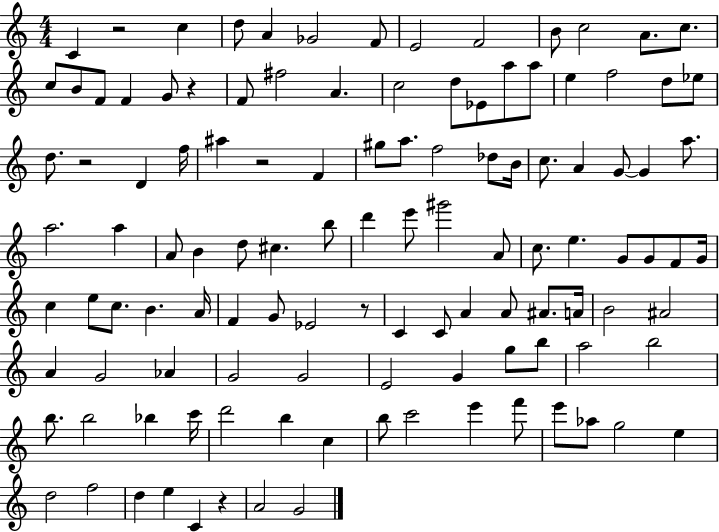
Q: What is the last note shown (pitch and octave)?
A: G4